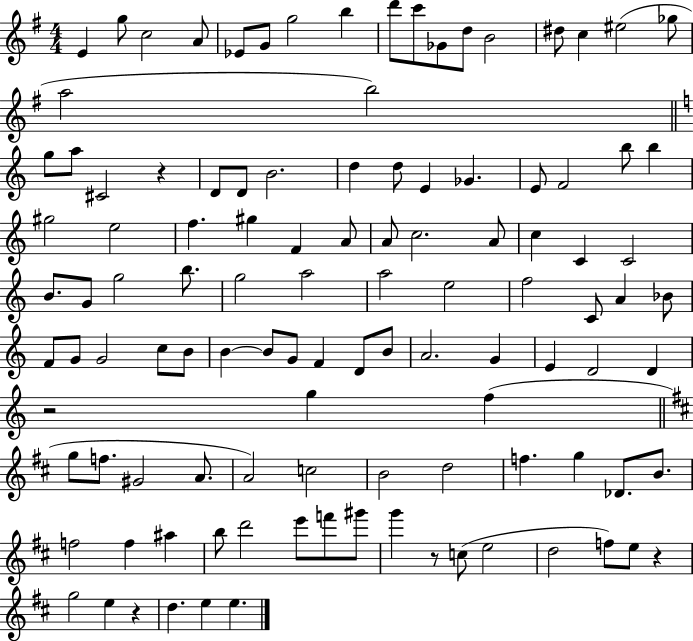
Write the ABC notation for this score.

X:1
T:
M:4/4
L:1/8
K:G
E2 g c4 A | _E G g4 b2 | d' c' _G d B4 | ^d c2 (^e4 _g |
a4 b4) ||
K:C
g a ^C4 z2 | D D B6 | d2 d E2 _G3 | E F4 b b2 |
^g4 e4 | f3 ^g2 F2 A | A c6 A | c2 C2 C4 |
B3/2 G g4 b3/2 | g4 a4 | a4 e4 | f4 C A2 _B |
F G G4 c B | B2- B G F2 D B | A6 G2 | E2 D4 D2 |
z4 g2 (f2 ||
K:Bm
g =f3/2 ^G4 A3/2 | A4) =c4 | B4 d4 | =f3 g2 _D3/2 B3/2 |
=f4 =f2 ^a2 | b d'4 e' =f' ^g' | g'2 z (=c e4 | d4 =f) e z2 |
g4 e2 z2 | d3 e2 e3 |]